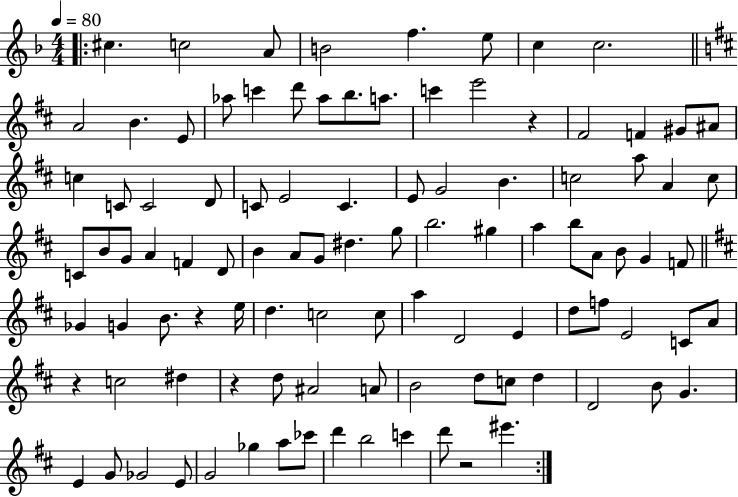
X:1
T:
M:4/4
L:1/8
Q:1/4=80
K:F
|: ^c3 =c4 A | =B4 f3 e | c2 c6 ||
K:D
A4 B3 E | _a =c'2 d' _a b3/2 =a3/2 | =c'2 e'4 z2 | F4 =F2 ^G ^A |
=c2 =C =C4 D | =C E4 =C3 | E G4 B3 | =c4 a A2 =c |
=C B G A2 =F2 D | B2 A G ^d3 g | b6 ^g2 | a2 b A B G2 =F ||
K:D
_G2 =G2 B3/2 z2 e/2 | d3 =c4 =c | a2 D4 E2 | d =f E4 =C A |
z2 =c4 ^d2 | z2 d ^A4 =A | B4 d =c d2 | D4 B G3 |
E2 G _G4 E | G4 _g2 a _c' | d'2 b4 =c'2 | d' z4 ^e'3 :|